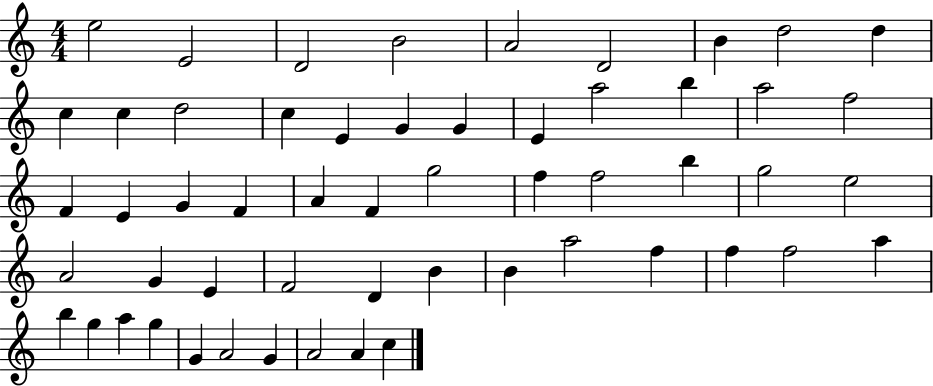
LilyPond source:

{
  \clef treble
  \numericTimeSignature
  \time 4/4
  \key c \major
  e''2 e'2 | d'2 b'2 | a'2 d'2 | b'4 d''2 d''4 | \break c''4 c''4 d''2 | c''4 e'4 g'4 g'4 | e'4 a''2 b''4 | a''2 f''2 | \break f'4 e'4 g'4 f'4 | a'4 f'4 g''2 | f''4 f''2 b''4 | g''2 e''2 | \break a'2 g'4 e'4 | f'2 d'4 b'4 | b'4 a''2 f''4 | f''4 f''2 a''4 | \break b''4 g''4 a''4 g''4 | g'4 a'2 g'4 | a'2 a'4 c''4 | \bar "|."
}